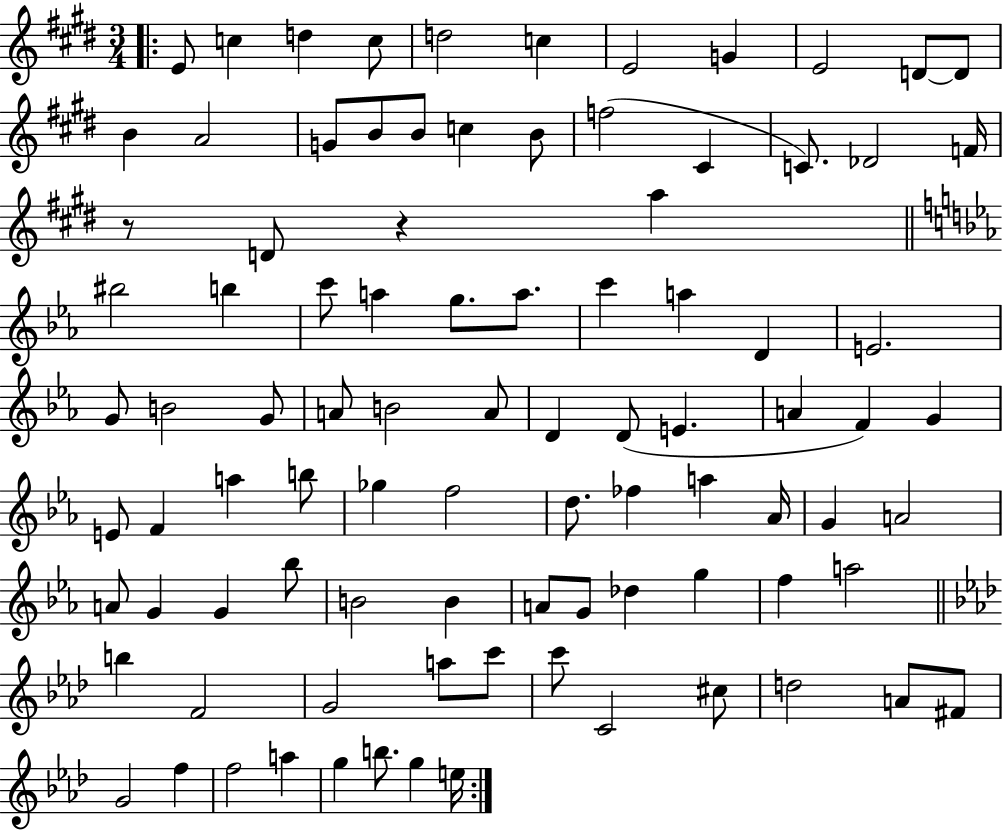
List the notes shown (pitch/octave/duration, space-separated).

E4/e C5/q D5/q C5/e D5/h C5/q E4/h G4/q E4/h D4/e D4/e B4/q A4/h G4/e B4/e B4/e C5/q B4/e F5/h C#4/q C4/e. Db4/h F4/s R/e D4/e R/q A5/q B#5/h B5/q C6/e A5/q G5/e. A5/e. C6/q A5/q D4/q E4/h. G4/e B4/h G4/e A4/e B4/h A4/e D4/q D4/e E4/q. A4/q F4/q G4/q E4/e F4/q A5/q B5/e Gb5/q F5/h D5/e. Fb5/q A5/q Ab4/s G4/q A4/h A4/e G4/q G4/q Bb5/e B4/h B4/q A4/e G4/e Db5/q G5/q F5/q A5/h B5/q F4/h G4/h A5/e C6/e C6/e C4/h C#5/e D5/h A4/e F#4/e G4/h F5/q F5/h A5/q G5/q B5/e. G5/q E5/s